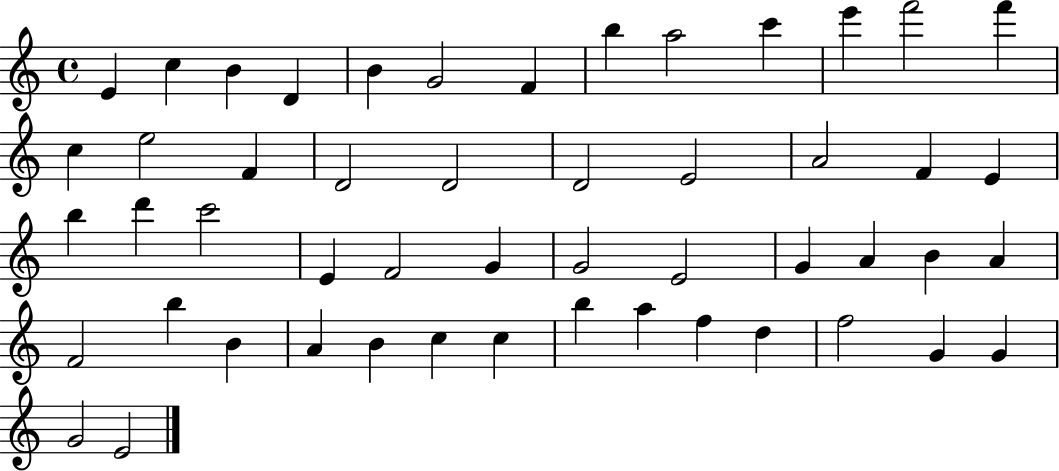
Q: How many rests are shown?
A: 0